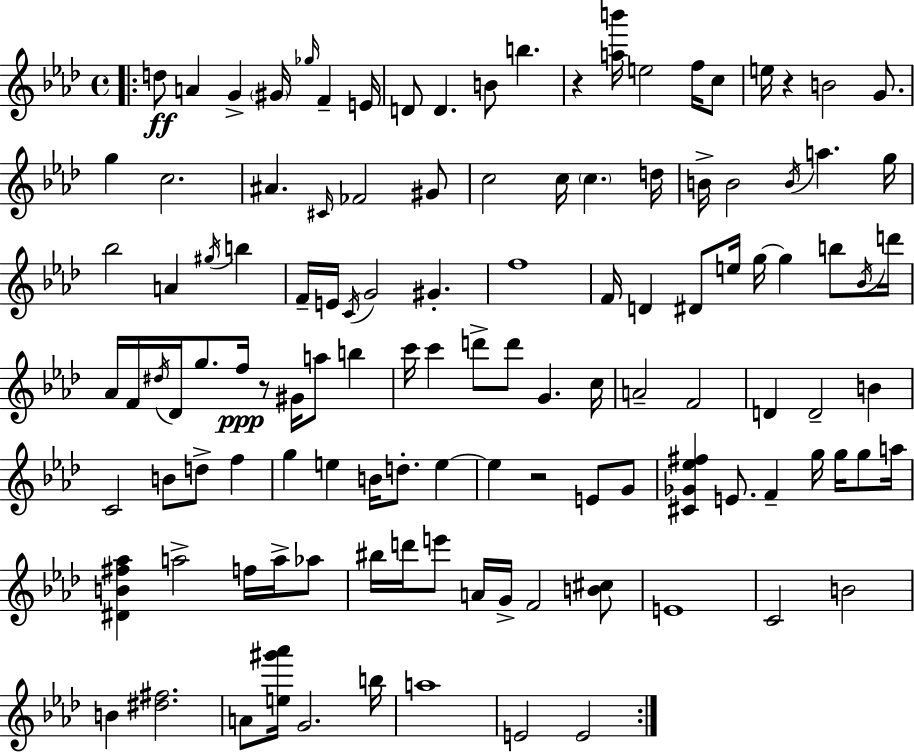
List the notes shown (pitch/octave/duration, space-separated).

D5/e A4/q G4/q G#4/s {Gb5/s} F4/q E4/s D4/e D4/q. B4/e B5/q. R/q [A5,B6]/s E5/h F5/s C5/e E5/s R/q B4/h G4/e. G5/q C5/h. A#4/q. {C#4/s} Fb4/h G#4/e C5/h C5/s C5/q. D5/s B4/s B4/h {B4/s} A5/q. G5/s Bb5/h A4/q {G#5/s} B5/q F4/s E4/s {C4/s} G4/h G#4/q. F5/w F4/s D4/q D#4/e E5/s G5/s G5/q B5/e {Bb4/s} D6/s Ab4/s F4/s {D#5/s} Db4/s G5/e. F5/s R/e G#4/s A5/e B5/q C6/s C6/q D6/e D6/e G4/q. C5/s A4/h F4/h D4/q D4/h B4/q C4/h B4/e D5/e F5/q G5/q E5/q B4/s D5/e. E5/q E5/q R/h E4/e G4/e [C#4,Gb4,Eb5,F#5]/q E4/e. F4/q G5/s G5/s G5/e A5/s [D#4,B4,F#5,Ab5]/q A5/h F5/s A5/s Ab5/e B#5/s D6/s E6/e A4/s G4/s F4/h [B4,C#5]/e E4/w C4/h B4/h B4/q [D#5,F#5]/h. A4/e [E5,G#6,Ab6]/s G4/h. B5/s A5/w E4/h E4/h